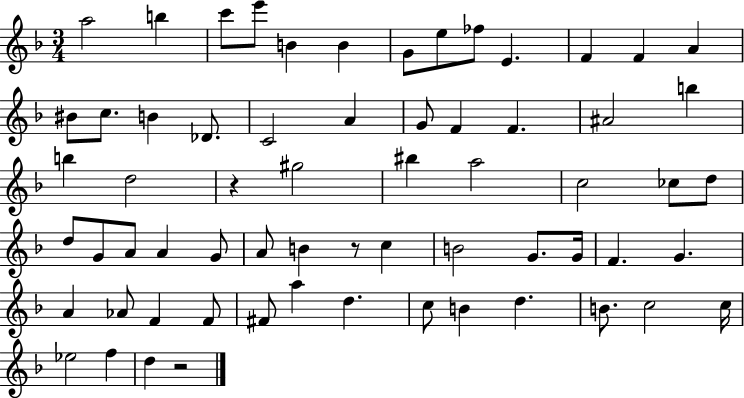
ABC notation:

X:1
T:
M:3/4
L:1/8
K:F
a4 =b2 | c' e' =B2 =B2 | G e _f E3 | F2 F2 A2 |
^B c3/2 =B2 _D3/2 | C4 A2 | G F2 F3 | ^A4 =b2 |
=b2 d4 | z2 ^g4 | ^b2 a4 | c4 _c d |
d G A A2 G | A =B2 z c2 | =B4 G3/2 G/2 | F3 G3 |
A2 _A F2 F | ^F a2 d3 | c =B2 d3 | =B3/2 c4 c/2 |
_e4 f2 | d2 z4 |]